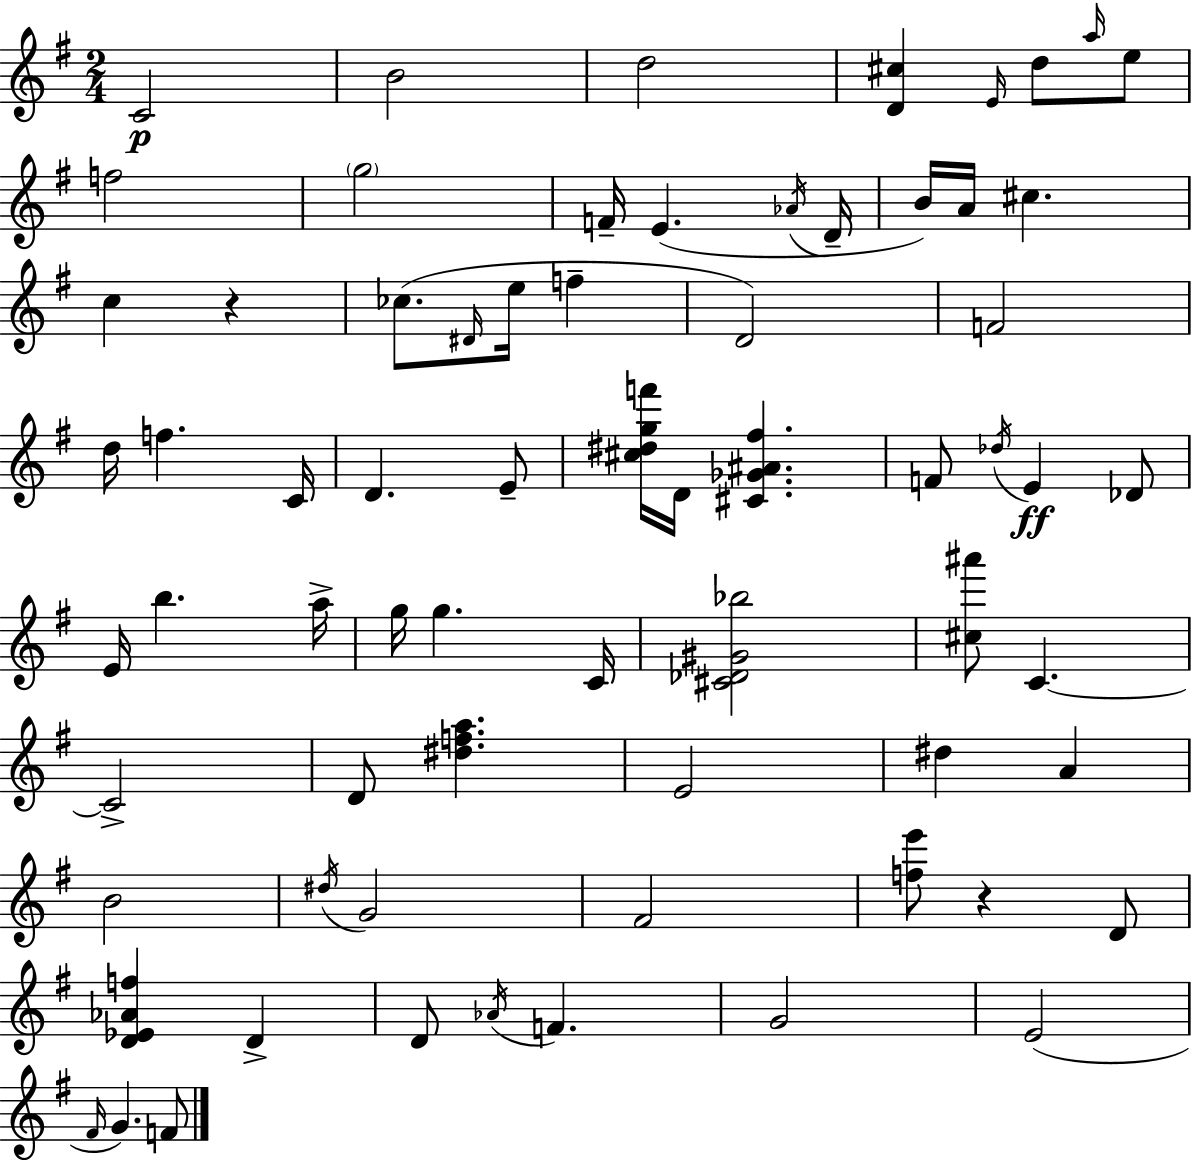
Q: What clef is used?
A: treble